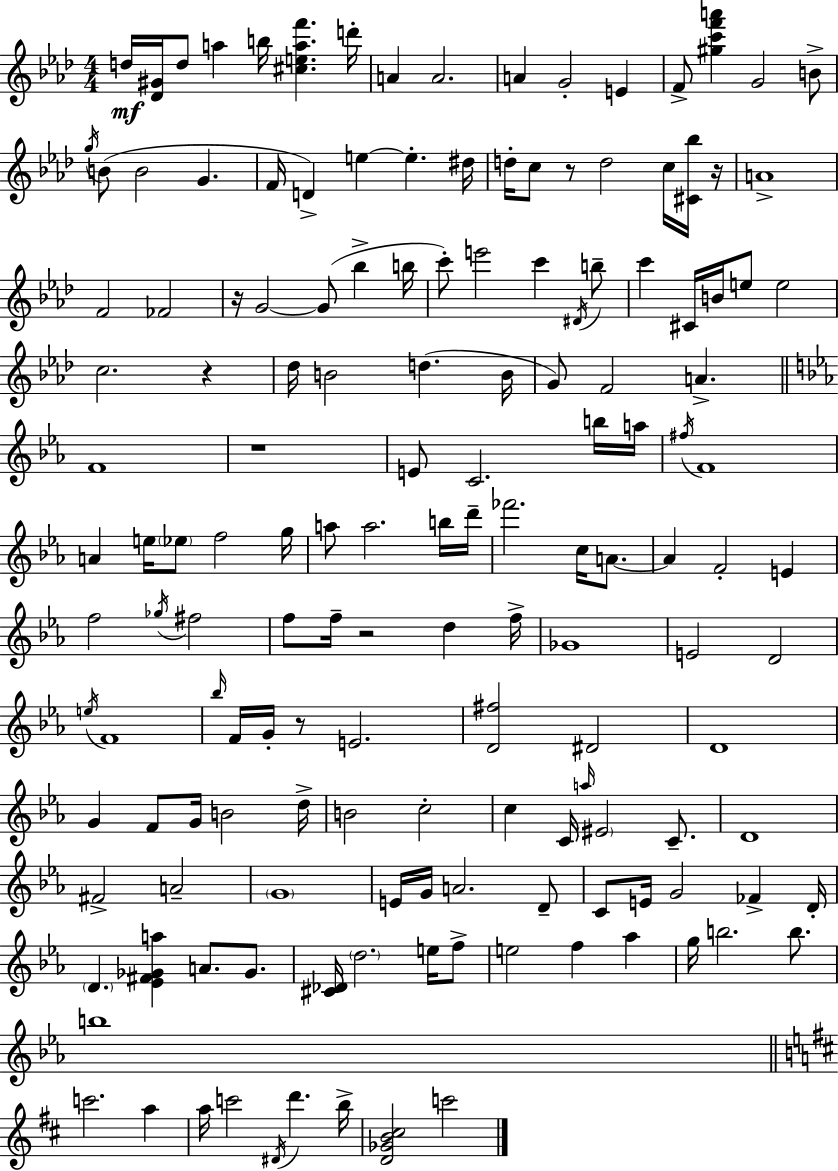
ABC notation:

X:1
T:
M:4/4
L:1/8
K:Ab
!mf!=d/2 [_D^G]/2 =d =a2 =b/2 [^c=e=af']3 .=d'/2 | =A2 =A6 | =A2 .G4 =E2 | !accent!F [^gc'f'=a']2 =G4 !accent!=B |
{/g/2} (=B =B4 G3 | F/2 !accent!=D2) =e2- .=e3 ^d/2 | .=d/2 c z =d4 c/2 [^Cb]/2 z/2 | !accent!=A8 |
F4 _F4 | z/2 G4- (G !accent!b2 =b/2 | .c') =e'4 c'2 {/^D/2} !tenuto!=b | c'2 ^C/2 =B/2 =e =e4 |
c6 z2 | d/2 =B4 (=d3 =B/2 | G) F4 !accent!=A3 ||
K:Cm
F8 | z8 | =E C6 =b/2 =a/2 | {/^f/2} =F8 |
=A2 =e/2 _e f4 g/2 | =a =a6 =b/2 !tenuto!d'/2 | _f'6 c/2 =A3/2- | =A2 .F4 =E2 |
f4 {/_g/2} ^f4 | f !tenuto!f/2 z4 d2 !accent!f/2 | _G8 | =E4 D4 |
{/=e/2} F8 | {b/2} F/2 .G/2 z =E6 | [D^f]4 ^D4 | D8 |
G2 F G/2 =B4 !accent!d/2 | =B4 .c4 | c2 C/2 {=a/2} ^E4 !tenuto!C3/2 | D8 |
!accent!^F4 !tenuto!=A4 | G8 | =E/2 G/2 =A6 !tenuto!D | C =E/2 G4 !accent!_F2 .D/2 |
D3 [E^F_G=a]2 =A3/2 _G3/2 | [^C_D]/2 =d6 =e/2 !accent!f | =e4 f2 a2 | g/2 =b6 =b3/2 |
=b8 ||
K:Bm
=c'6 a2 | a/2 =c'4 {/^D/2} =d'3 !accent!b/2 | [D_GBc]4 =c'4 |]